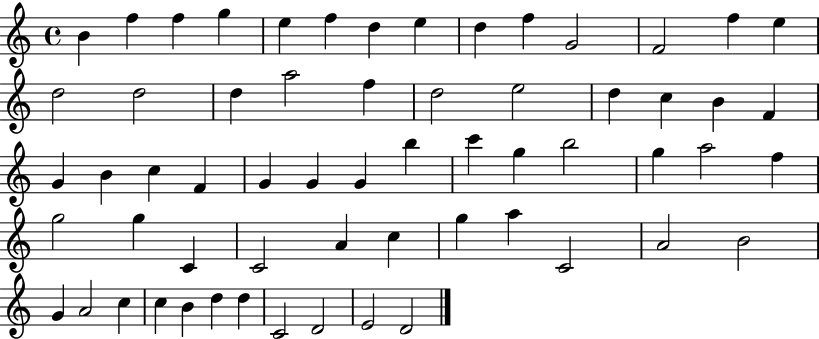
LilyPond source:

{
  \clef treble
  \time 4/4
  \defaultTimeSignature
  \key c \major
  b'4 f''4 f''4 g''4 | e''4 f''4 d''4 e''4 | d''4 f''4 g'2 | f'2 f''4 e''4 | \break d''2 d''2 | d''4 a''2 f''4 | d''2 e''2 | d''4 c''4 b'4 f'4 | \break g'4 b'4 c''4 f'4 | g'4 g'4 g'4 b''4 | c'''4 g''4 b''2 | g''4 a''2 f''4 | \break g''2 g''4 c'4 | c'2 a'4 c''4 | g''4 a''4 c'2 | a'2 b'2 | \break g'4 a'2 c''4 | c''4 b'4 d''4 d''4 | c'2 d'2 | e'2 d'2 | \break \bar "|."
}